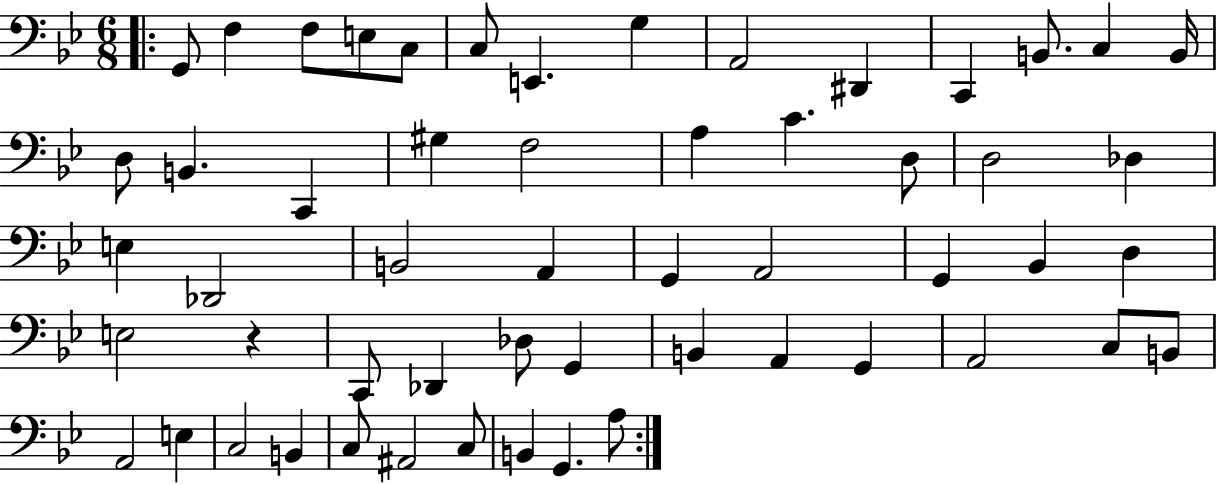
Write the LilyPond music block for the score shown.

{
  \clef bass
  \numericTimeSignature
  \time 6/8
  \key bes \major
  \repeat volta 2 { \bar ".|:" g,8 f4 f8 e8 c8 | c8 e,4. g4 | a,2 dis,4 | c,4 b,8. c4 b,16 | \break d8 b,4. c,4 | gis4 f2 | a4 c'4. d8 | d2 des4 | \break e4 des,2 | b,2 a,4 | g,4 a,2 | g,4 bes,4 d4 | \break e2 r4 | c,8 des,4 des8 g,4 | b,4 a,4 g,4 | a,2 c8 b,8 | \break a,2 e4 | c2 b,4 | c8 ais,2 c8 | b,4 g,4. a8 | \break }
}